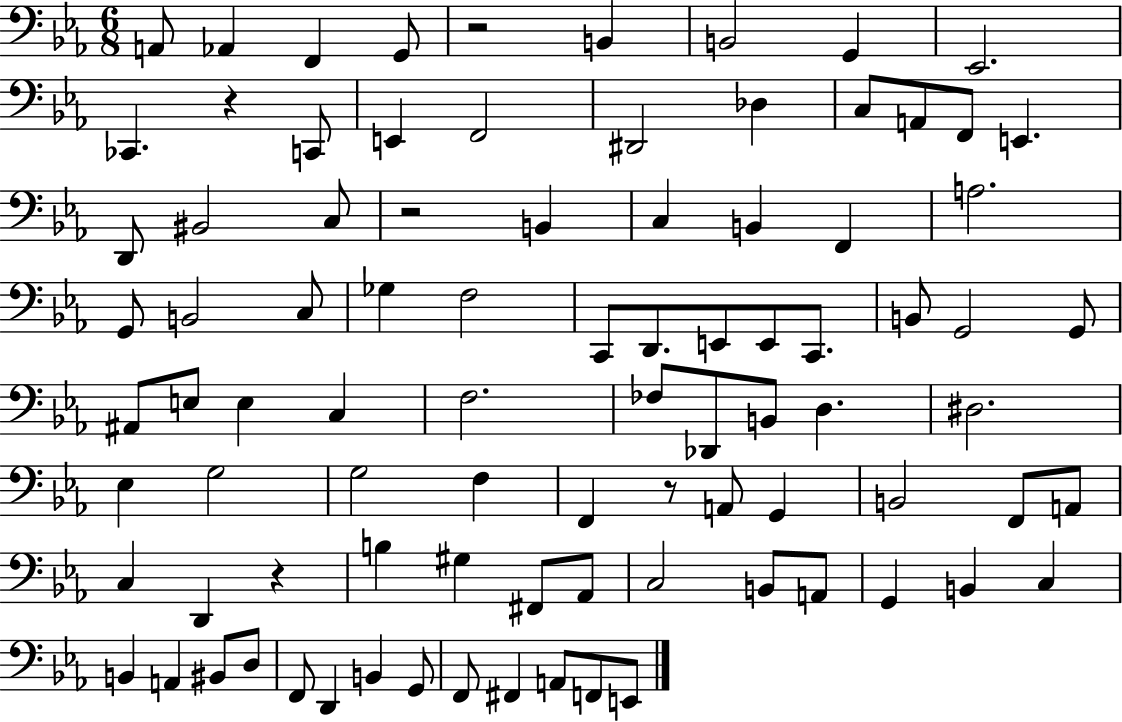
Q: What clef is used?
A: bass